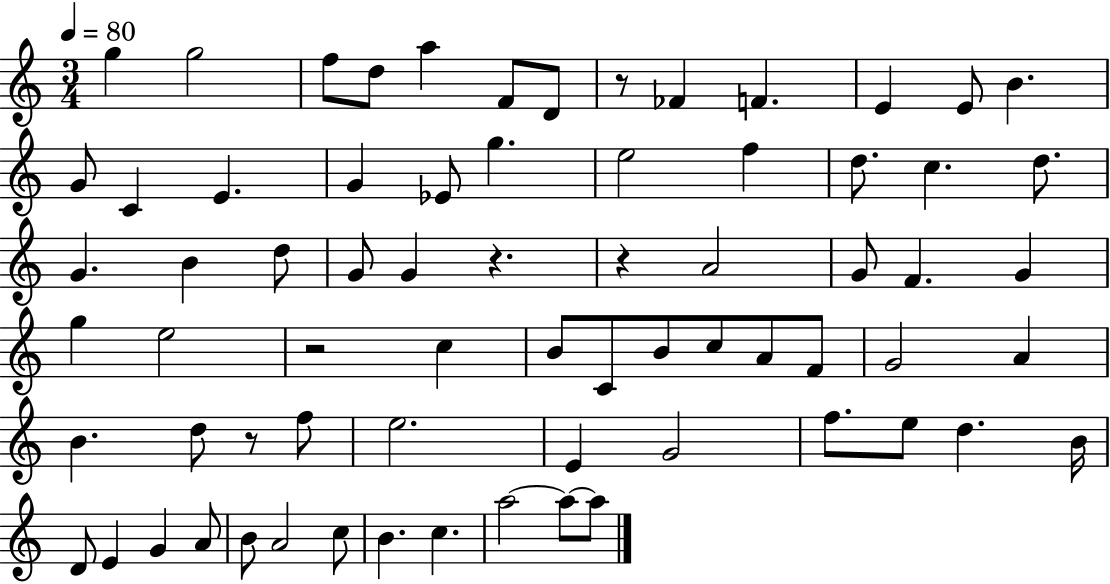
{
  \clef treble
  \numericTimeSignature
  \time 3/4
  \key c \major
  \tempo 4 = 80
  g''4 g''2 | f''8 d''8 a''4 f'8 d'8 | r8 fes'4 f'4. | e'4 e'8 b'4. | \break g'8 c'4 e'4. | g'4 ees'8 g''4. | e''2 f''4 | d''8. c''4. d''8. | \break g'4. b'4 d''8 | g'8 g'4 r4. | r4 a'2 | g'8 f'4. g'4 | \break g''4 e''2 | r2 c''4 | b'8 c'8 b'8 c''8 a'8 f'8 | g'2 a'4 | \break b'4. d''8 r8 f''8 | e''2. | e'4 g'2 | f''8. e''8 d''4. b'16 | \break d'8 e'4 g'4 a'8 | b'8 a'2 c''8 | b'4. c''4. | a''2~ a''8~ a''8 | \break \bar "|."
}